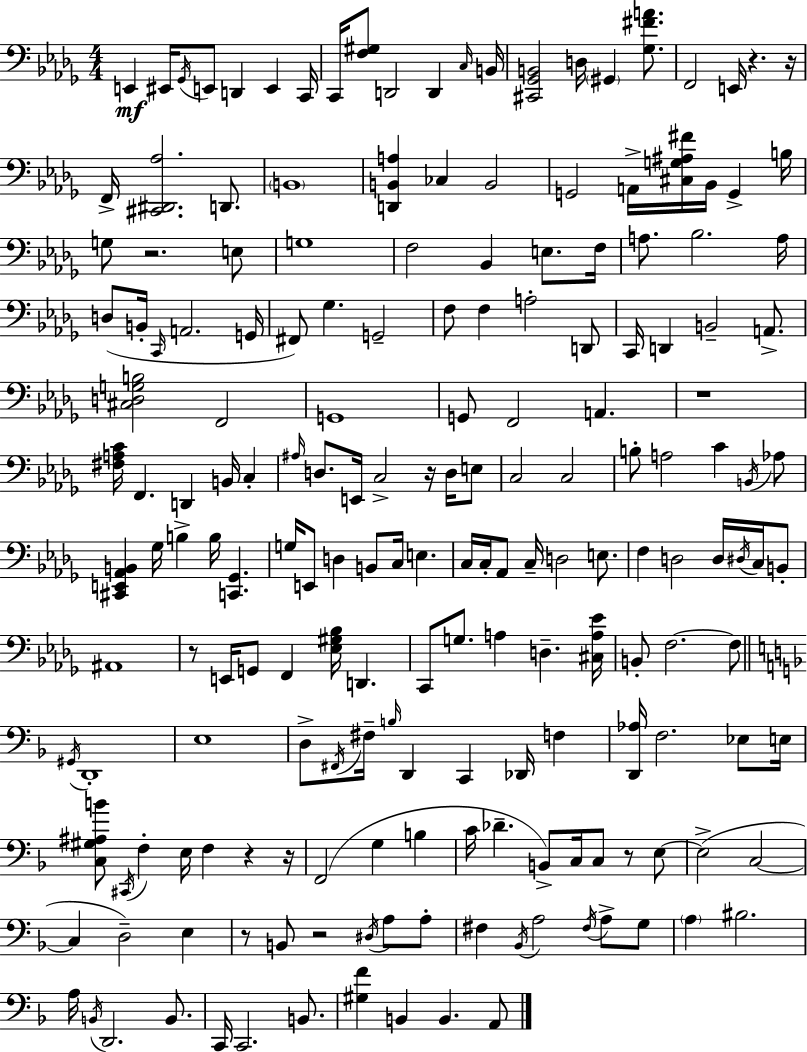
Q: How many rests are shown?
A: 11